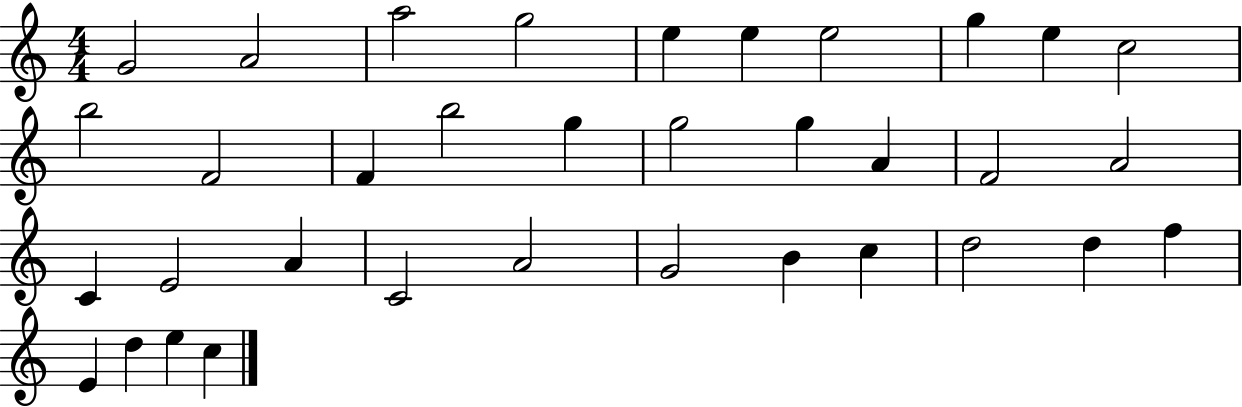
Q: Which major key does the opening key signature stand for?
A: C major